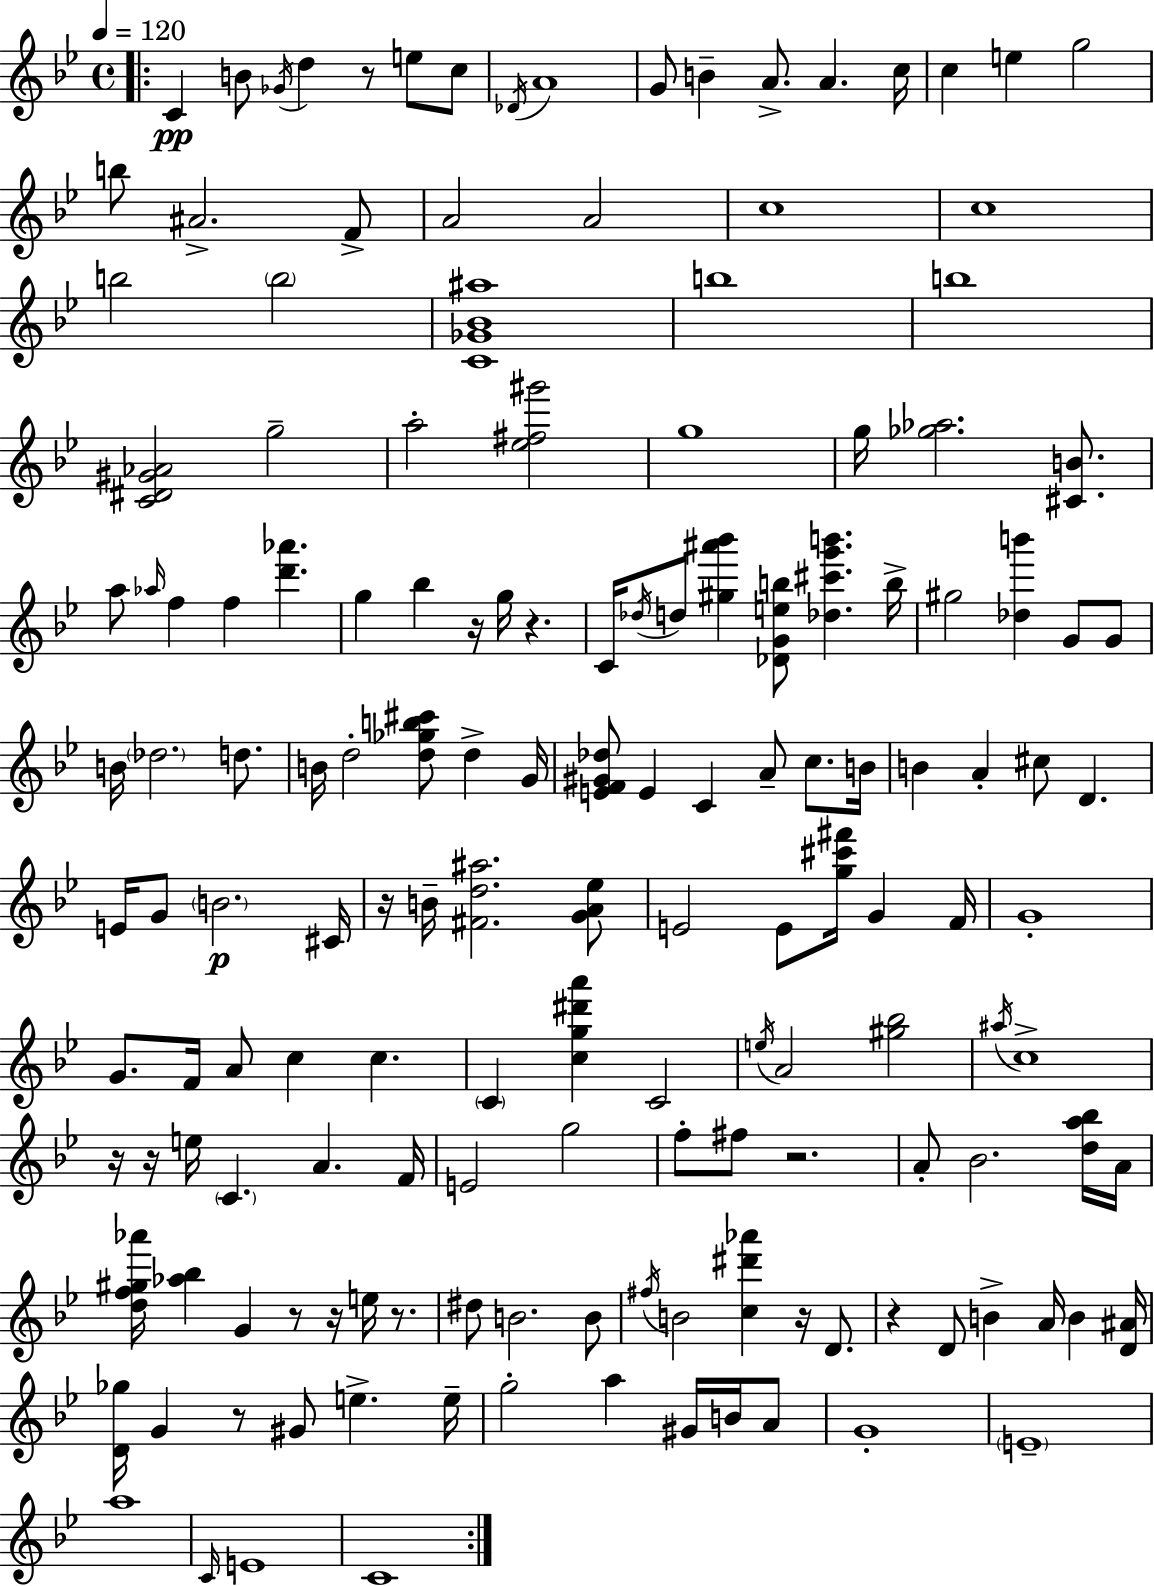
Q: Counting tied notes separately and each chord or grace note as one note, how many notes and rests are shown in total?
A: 156